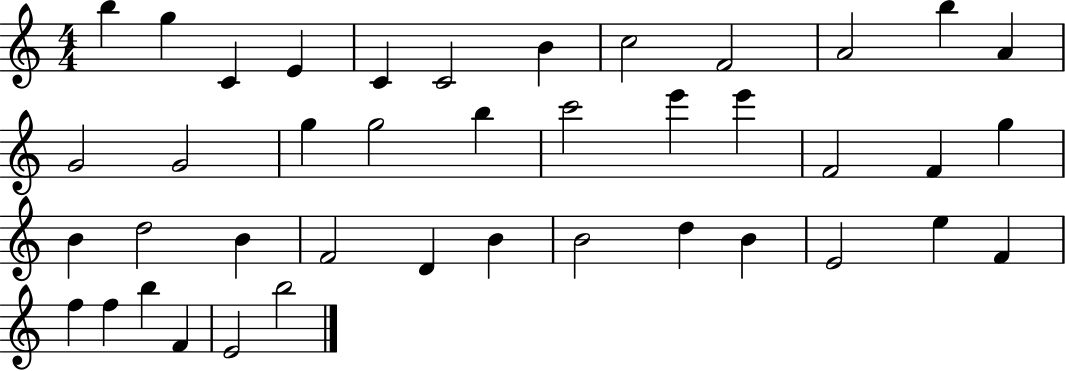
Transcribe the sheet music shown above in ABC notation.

X:1
T:
M:4/4
L:1/8
K:C
b2 g2 C2 E2 | C2 C4 B2 | c4 F4 | A4 b2 A2 |
G4 G4 | g2 g4 b2 | c'4 e'2 e'2 | F4 F2 g2 |
B2 d4 B2 | F4 D2 B2 | B4 d2 B2 | E4 e2 F2 |
f2 f2 b2 F2 | E4 b4 |]